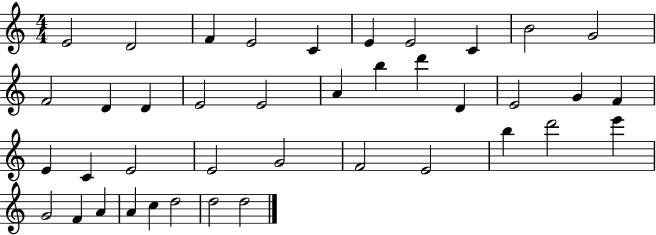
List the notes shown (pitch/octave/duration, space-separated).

E4/h D4/h F4/q E4/h C4/q E4/q E4/h C4/q B4/h G4/h F4/h D4/q D4/q E4/h E4/h A4/q B5/q D6/q D4/q E4/h G4/q F4/q E4/q C4/q E4/h E4/h G4/h F4/h E4/h B5/q D6/h E6/q G4/h F4/q A4/q A4/q C5/q D5/h D5/h D5/h